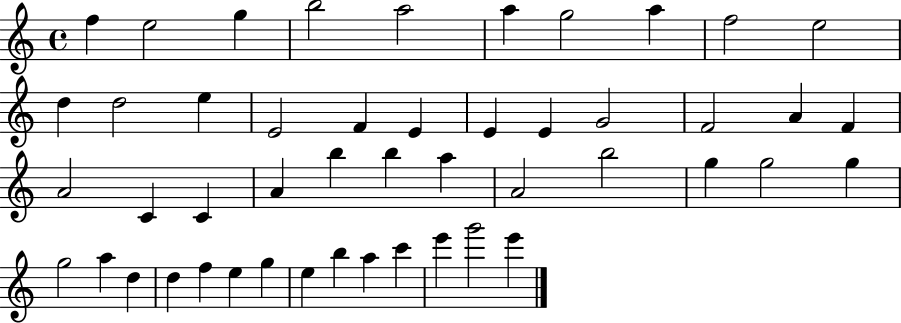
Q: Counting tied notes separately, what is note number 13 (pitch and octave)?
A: E5